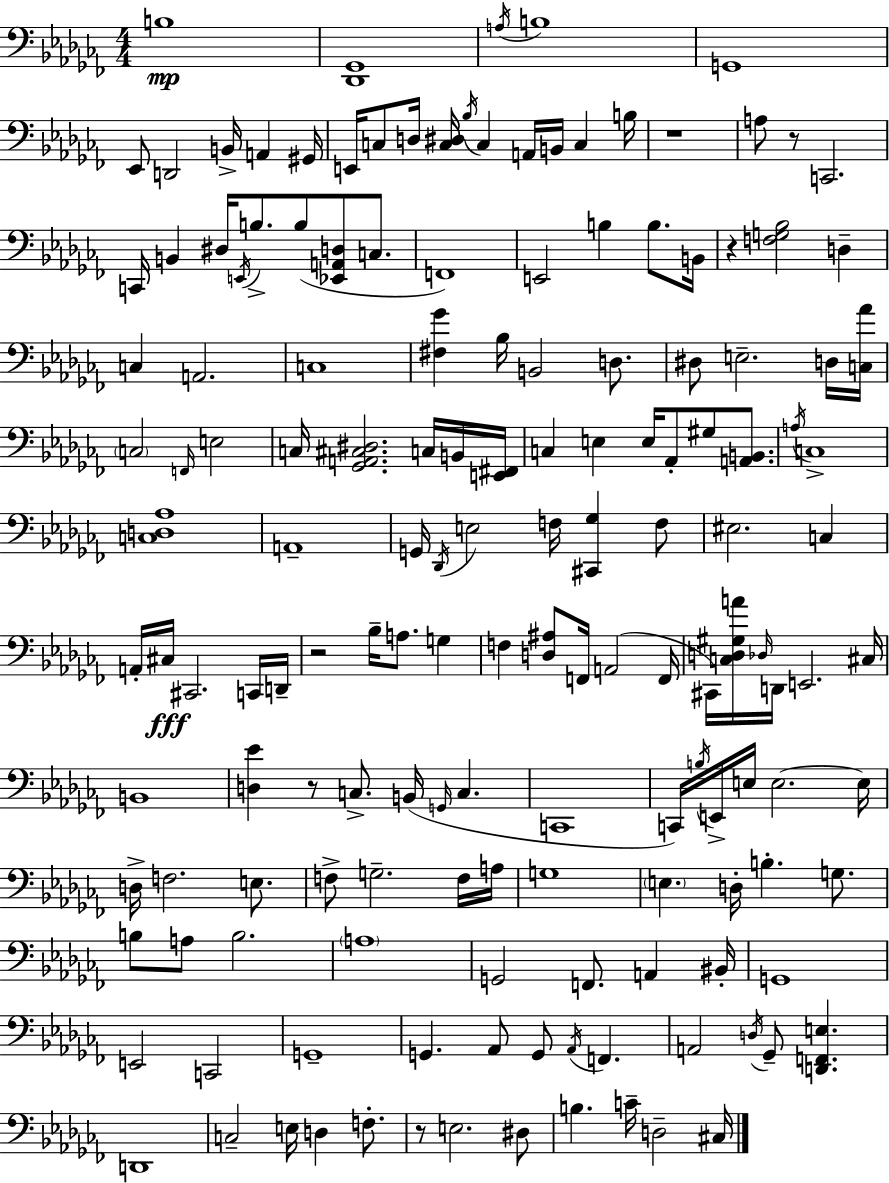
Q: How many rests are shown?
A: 6